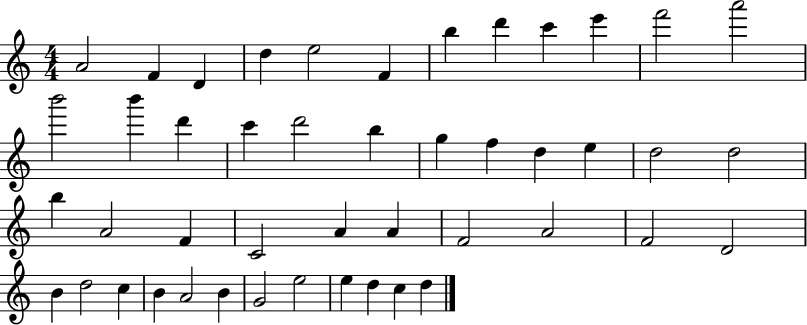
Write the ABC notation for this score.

X:1
T:
M:4/4
L:1/8
K:C
A4 F2 D2 | d2 e4 F2 | b2 d'2 c'2 e'2 | f'4 a'4 |
b'4 b'2 d'2 | c'2 d'4 b2 | g2 f2 d2 e2 | d4 d4 |
b2 A4 F2 | C4 A2 A2 | F4 A4 | F4 D4 |
B2 d4 c2 | B2 A4 B2 | G4 e4 | e2 d2 c2 d2 |]